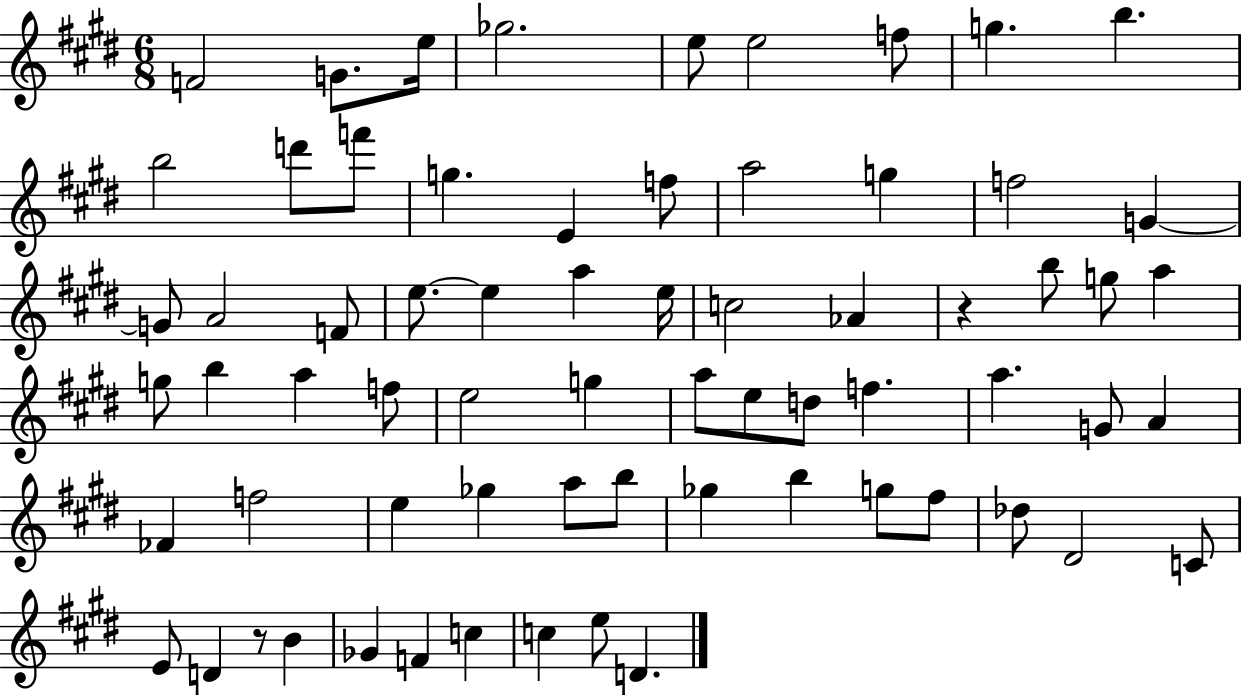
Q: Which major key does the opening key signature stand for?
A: E major